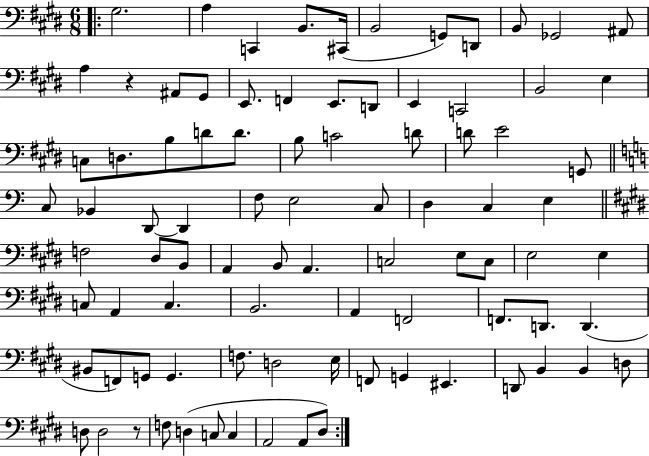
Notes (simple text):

G#3/h. A3/q C2/q B2/e. C#2/s B2/h G2/e D2/e B2/e Gb2/h A#2/e A3/q R/q A#2/e G#2/e E2/e. F2/q E2/e. D2/e E2/q C2/h B2/h E3/q C3/e D3/e. B3/e D4/e D4/e. B3/e C4/h D4/e D4/e E4/h G2/e C3/e Bb2/q D2/e D2/q F3/e E3/h C3/e D3/q C3/q E3/q F3/h D#3/e B2/e A2/q B2/e A2/q. C3/h E3/e C3/e E3/h E3/q C3/e A2/q C3/q. B2/h. A2/q F2/h F2/e. D2/e. D2/q. B#2/e F2/e G2/e G2/q. F3/e. D3/h E3/s F2/e G2/q E#2/q. D2/e B2/q B2/q D3/e D3/e D3/h R/e F3/e D3/q C3/e C3/q A2/h A2/e D#3/e